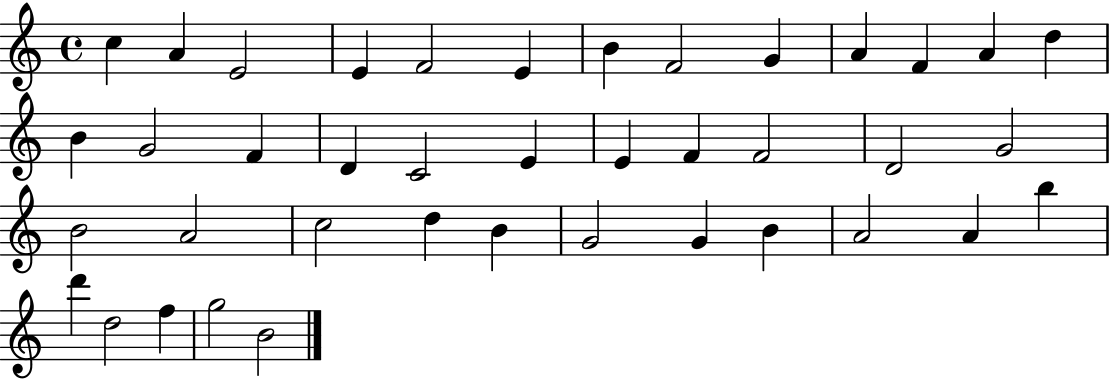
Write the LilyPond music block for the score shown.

{
  \clef treble
  \time 4/4
  \defaultTimeSignature
  \key c \major
  c''4 a'4 e'2 | e'4 f'2 e'4 | b'4 f'2 g'4 | a'4 f'4 a'4 d''4 | \break b'4 g'2 f'4 | d'4 c'2 e'4 | e'4 f'4 f'2 | d'2 g'2 | \break b'2 a'2 | c''2 d''4 b'4 | g'2 g'4 b'4 | a'2 a'4 b''4 | \break d'''4 d''2 f''4 | g''2 b'2 | \bar "|."
}